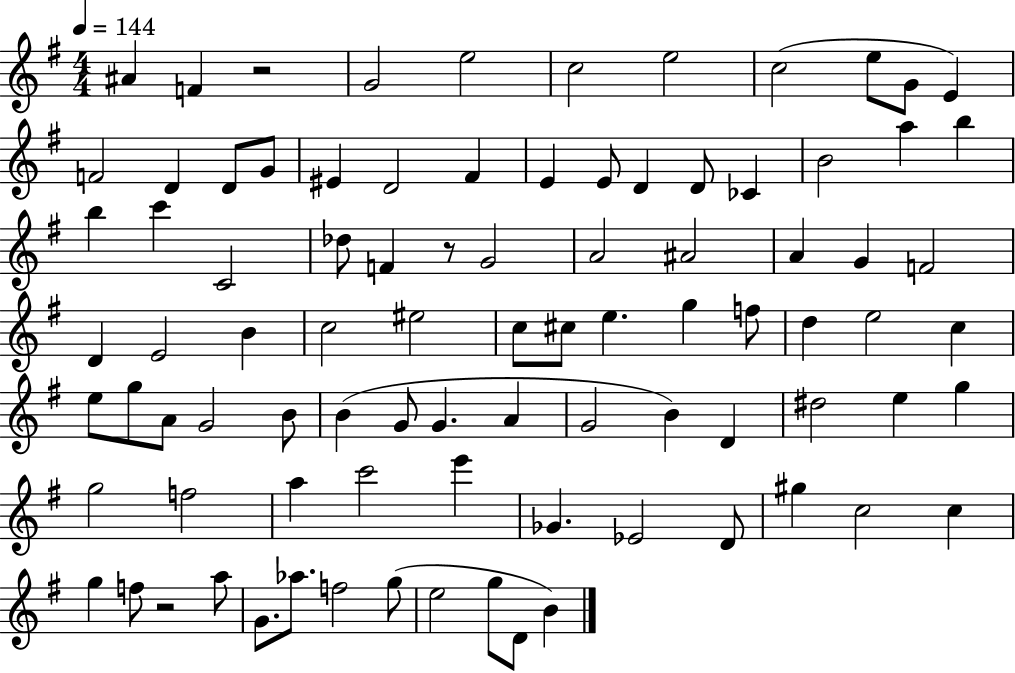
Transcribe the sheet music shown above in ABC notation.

X:1
T:
M:4/4
L:1/8
Q:1/4=144
K:G
^A2 =F2 z4 | G4 e4 | c4 e4 | (c4 e G E2) |
=F4 D2 D G | ^E2 D4 F2 | E2 E D2 D _C2 | B4 a2 b2 |
b2 c'2 C4 | _d =F2 z G4 | A4 ^A4 | A2 G2 =F4 |
D2 E4 B2 | c4 ^e4 | c ^c e3 g2 =f | d2 e4 c2 |
e g A G4 B | (B2 G G3 A2 | G4 B2) D2 | ^d4 e2 g2 |
g4 =f4 | a2 c'4 e'2 | _G3 _E4 D | ^g2 c4 c2 |
g2 =f z4 a | G3/2 _a3/2 =f4 (g | e4 g D B2) |]